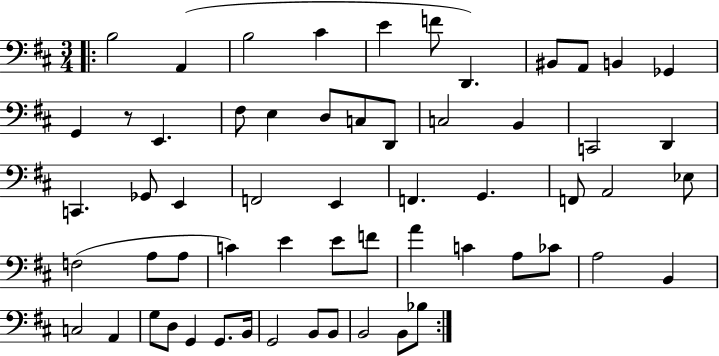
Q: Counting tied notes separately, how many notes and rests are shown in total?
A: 59